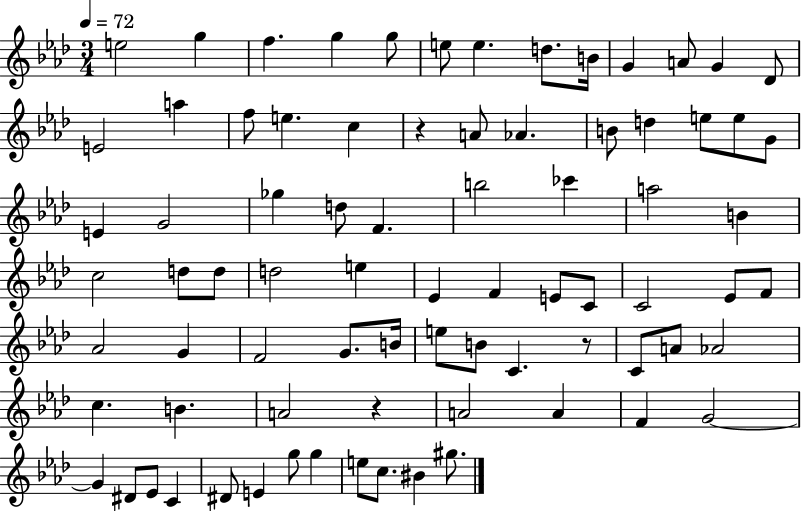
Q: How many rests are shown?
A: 3